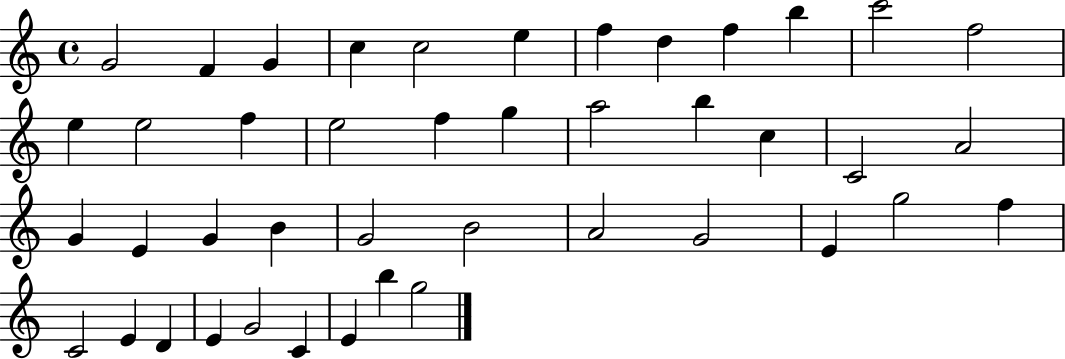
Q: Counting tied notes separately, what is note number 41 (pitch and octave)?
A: E4